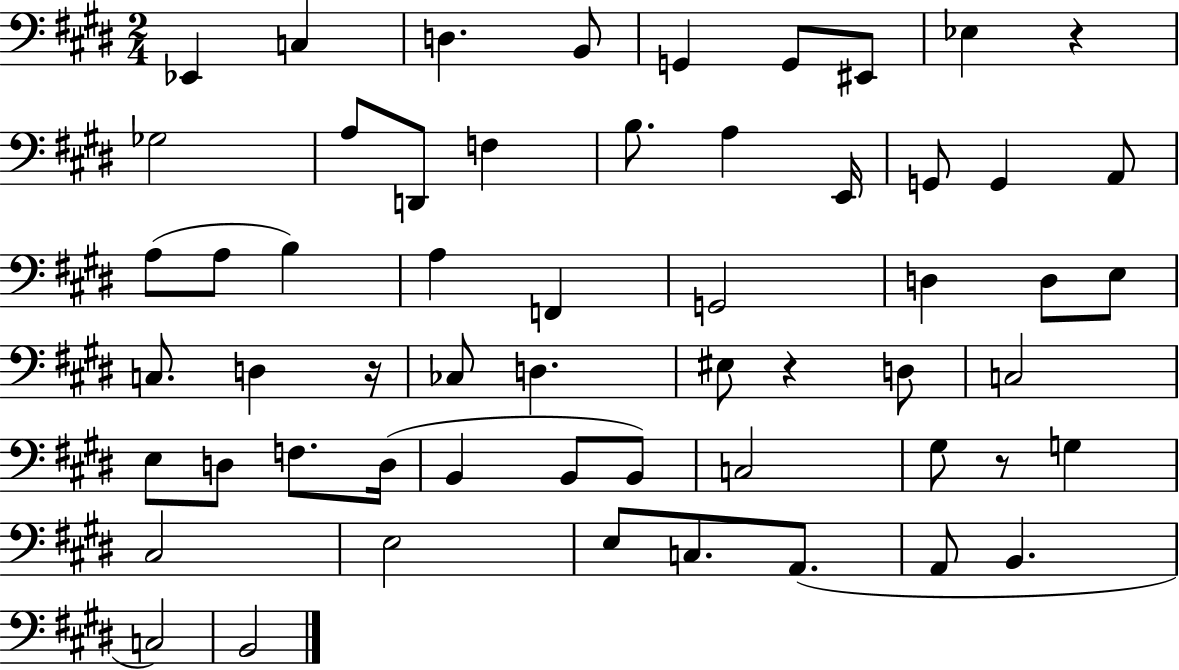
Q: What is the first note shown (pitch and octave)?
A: Eb2